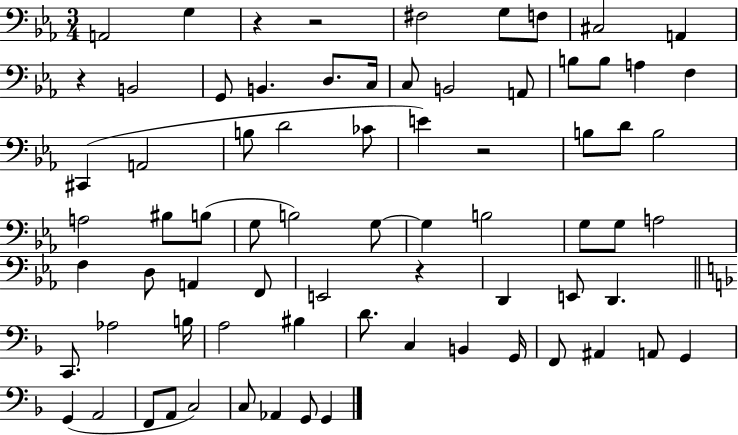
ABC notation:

X:1
T:
M:3/4
L:1/8
K:Eb clef=bass
=A,,4 G,2 | z2 z4 | ^F,4 G, =F, | ^C,4 =A,,2 |
z2 =B,,4 | G,, =B,,3 D,3/2 C,/2 | C, =B,,4 =A,, | =B, =B, =A,2 F,2 |
(^C,,2 =A,,4 | =B, D4 _C | =E2) z4 | =B, D =B,4 |
=A,4 ^B, (=B, | G, =B,4) G,- | G,2 =B,4 | G, G, =A,4 |
F,2 D, =A,,2 F,, | =E,,4 z2 | D,,2 =E,, D,,3 ||
K:F clef=bass
C,,3/2 _A,4 =B,/2 | A,4 ^B,2 | D3/2 C,2 =B,,2 G,,/2 | F,, ^A,,2 =A,, G,,2 |
(G,,2 A,,4 | F,, A,, C,4) | C, _A,,2 G,, G,,2 |]